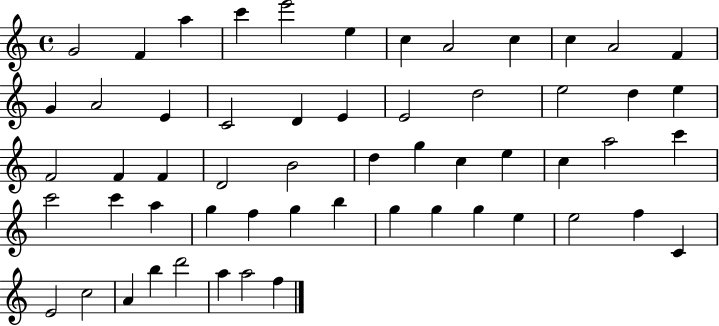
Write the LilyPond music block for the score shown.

{
  \clef treble
  \time 4/4
  \defaultTimeSignature
  \key c \major
  g'2 f'4 a''4 | c'''4 e'''2 e''4 | c''4 a'2 c''4 | c''4 a'2 f'4 | \break g'4 a'2 e'4 | c'2 d'4 e'4 | e'2 d''2 | e''2 d''4 e''4 | \break f'2 f'4 f'4 | d'2 b'2 | d''4 g''4 c''4 e''4 | c''4 a''2 c'''4 | \break c'''2 c'''4 a''4 | g''4 f''4 g''4 b''4 | g''4 g''4 g''4 e''4 | e''2 f''4 c'4 | \break e'2 c''2 | a'4 b''4 d'''2 | a''4 a''2 f''4 | \bar "|."
}